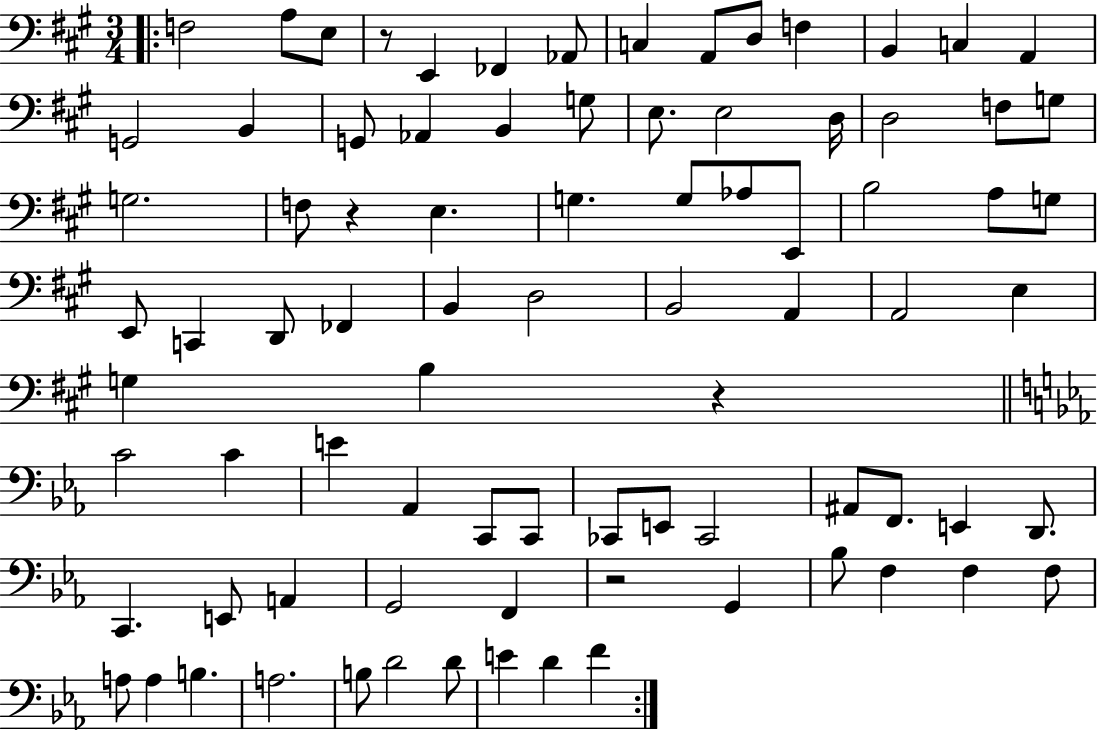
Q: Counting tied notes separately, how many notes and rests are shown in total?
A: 84